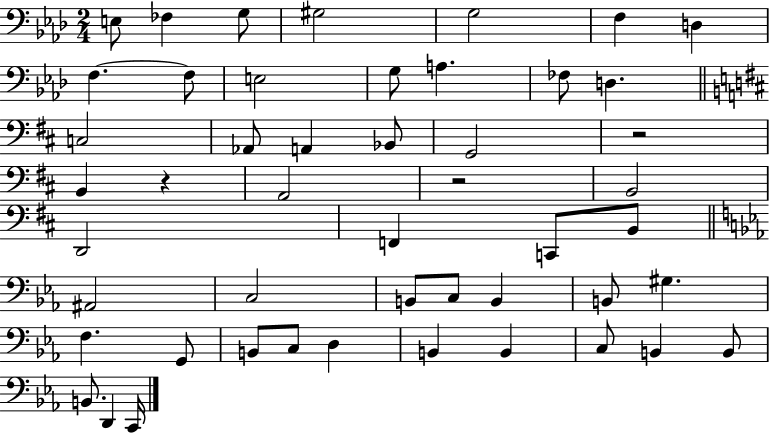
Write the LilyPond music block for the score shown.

{
  \clef bass
  \numericTimeSignature
  \time 2/4
  \key aes \major
  e8 fes4 g8 | gis2 | g2 | f4 d4 | \break f4.~ f8 | e2 | g8 a4. | fes8 d4. | \break \bar "||" \break \key b \minor c2 | aes,8 a,4 bes,8 | g,2 | r2 | \break b,4 r4 | a,2 | r2 | b,2 | \break d,2 | f,4 c,8 b,8 | \bar "||" \break \key ees \major ais,2 | c2 | b,8 c8 b,4 | b,8 gis4. | \break f4. g,8 | b,8 c8 d4 | b,4 b,4 | c8 b,4 b,8 | \break b,8. d,4 c,16 | \bar "|."
}